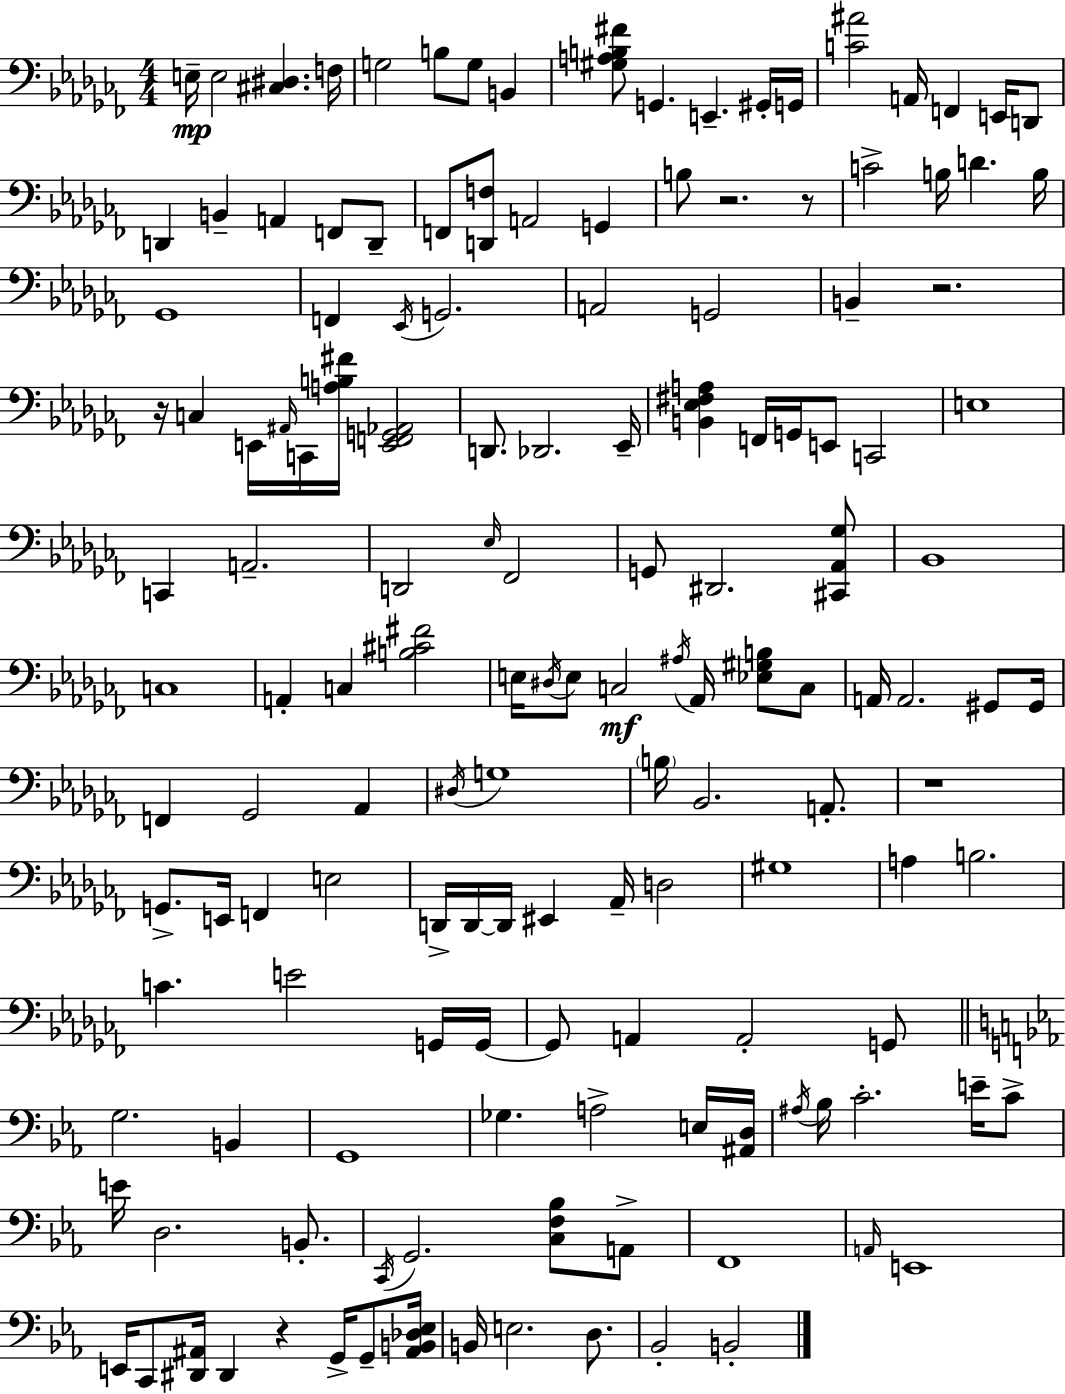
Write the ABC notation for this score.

X:1
T:
M:4/4
L:1/8
K:Abm clef=bass
!mp!!tenuto!=E,/2 =E,4 [^C,^D,]3 =F,/2 | =G,4 =B, =G, =B,,2 | [^G,=A,=B,^F] =G,,3 !tenuto!=E,,3 .^G,,/2 =G,,/2 | [=C^A]4 =A,,/2 =F,,2 =E,,/2 =D,, |
=D,,2 !tenuto!=B,,2 =A,,2 =F,, !tenuto!=D,, | =F,, [=D,,=F,] =A,,4 =G,,2 | =B, z6 z | !accent!=C4 =B,/2 =D3 =B,/2 |
G,,8 | =F,,2 {/E,,/2} =G,,6 | =A,,4 =G,,4 | !tenuto!=B,,2 z6 |
z/2 =C,2 =E,,/2 {^A,,/2} =C,,/2 [=A,=B,^F]/2 [=E,,=F,,=G,,_A,,]4 | =D,,3/2 _D,,6 !tenuto!E,,/2 | [=B,,E,^F,=A,]2 =F,,/2 =G,,/2 =E,, =C,,4 | =E,8 |
=C,,2 !tenuto!=A,,6 | =D,,4 {E,/2} F,,4 | =G,, ^D,,6 [^C,,A,,_G,] | B,,8 |
=C,8 | .=A,,2 =C,2 [=B,^C^F]4 | =E,/2 {/^D,/2} =E, !mf!=C,4 {/^A,/2} _A,,/2 [_E,^G,=B,] =C, | =A,,/2 =A,,6 ^G,, ^G,,/2 |
=F,,2 G,,4 A,,2 | {/^D,/2} =G,8 | =B,/2 _B,,6 .=A,,3/2 | z8 |
!accent!=G,,3/2 =E,,/2 =F,,2 =E,4 | !accent!=D,,/2 =D,,/2- =D,,/2 ^E,,2 !tenuto!A,,/2 =D,4 | ^G,8 | =A,2 =B,6 |
=C3 =E4 =G,,/2 =G,,/2- | =G,, =A,,2 .=A,,4 =G,, ||
K:Eb clef=bass
G,6 =B,,2 | G,,8 | _G,3 !accent!=A,4 =E,/2 [^A,,D,]/2 | {/^A,/2} B,/2 .C6 !tenuto!=E/2 !accent!C |
=E/2 D,6 .=B,,3/2 | {/C,,/2} G,,6 [C,F,B,] !accent!=A,, | F,,8 | {=A,,/2} =E,,8 |
=E,,/2 C,, [^D,,^A,,]/2 ^D,,2 z2 !accent!G,,/2 !tenuto!G,, [^A,,=B,,_D,_E,]/2 | =B,,/2 =E,6 D,3/2 | .B,,4 .=B,,4 |]